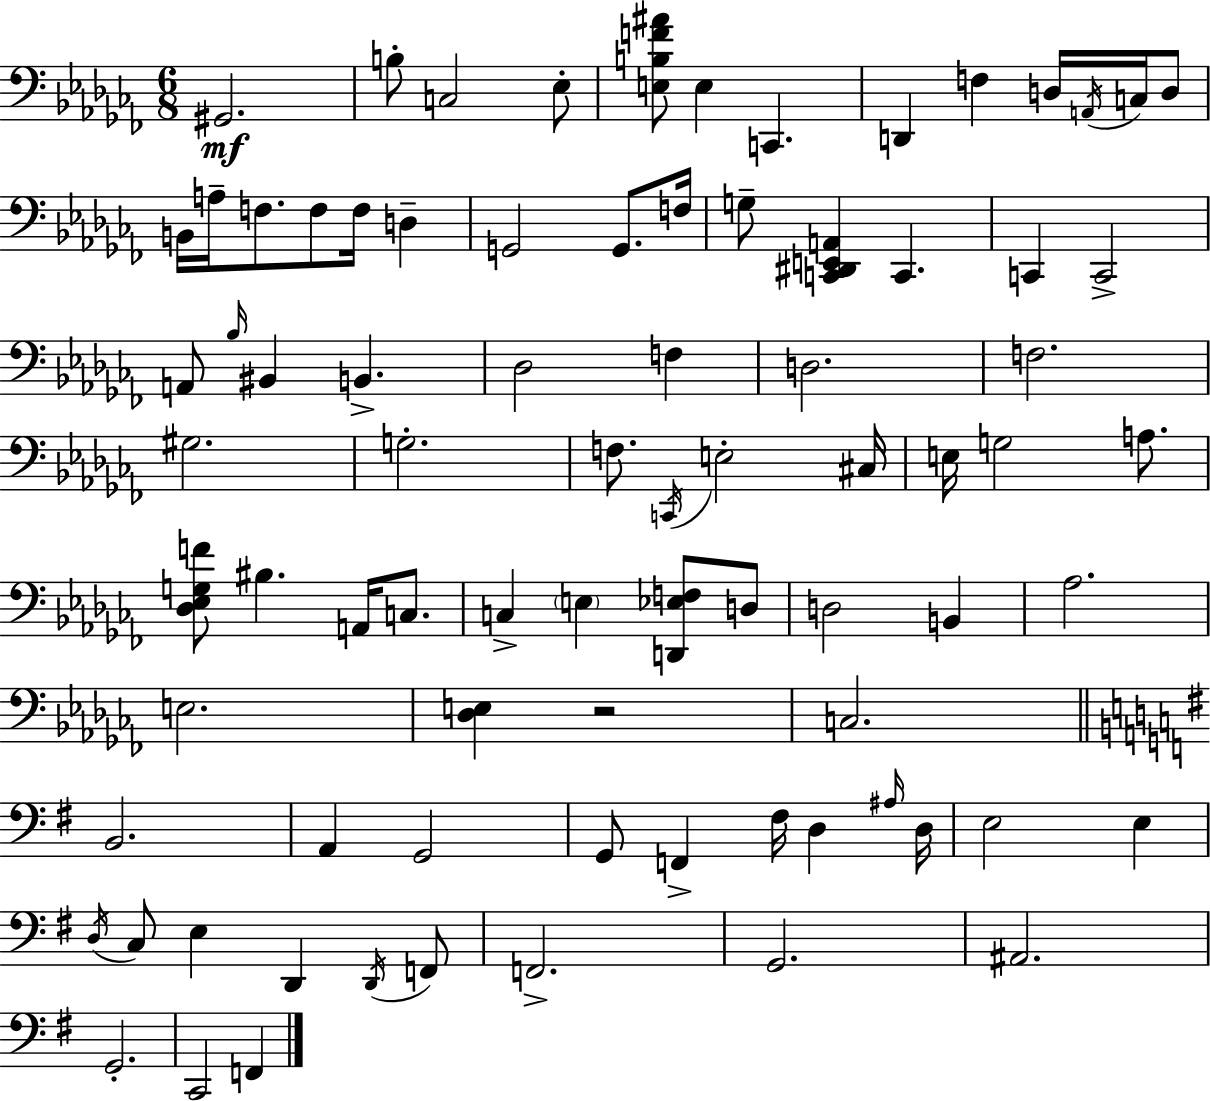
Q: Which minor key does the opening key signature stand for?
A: Ab minor